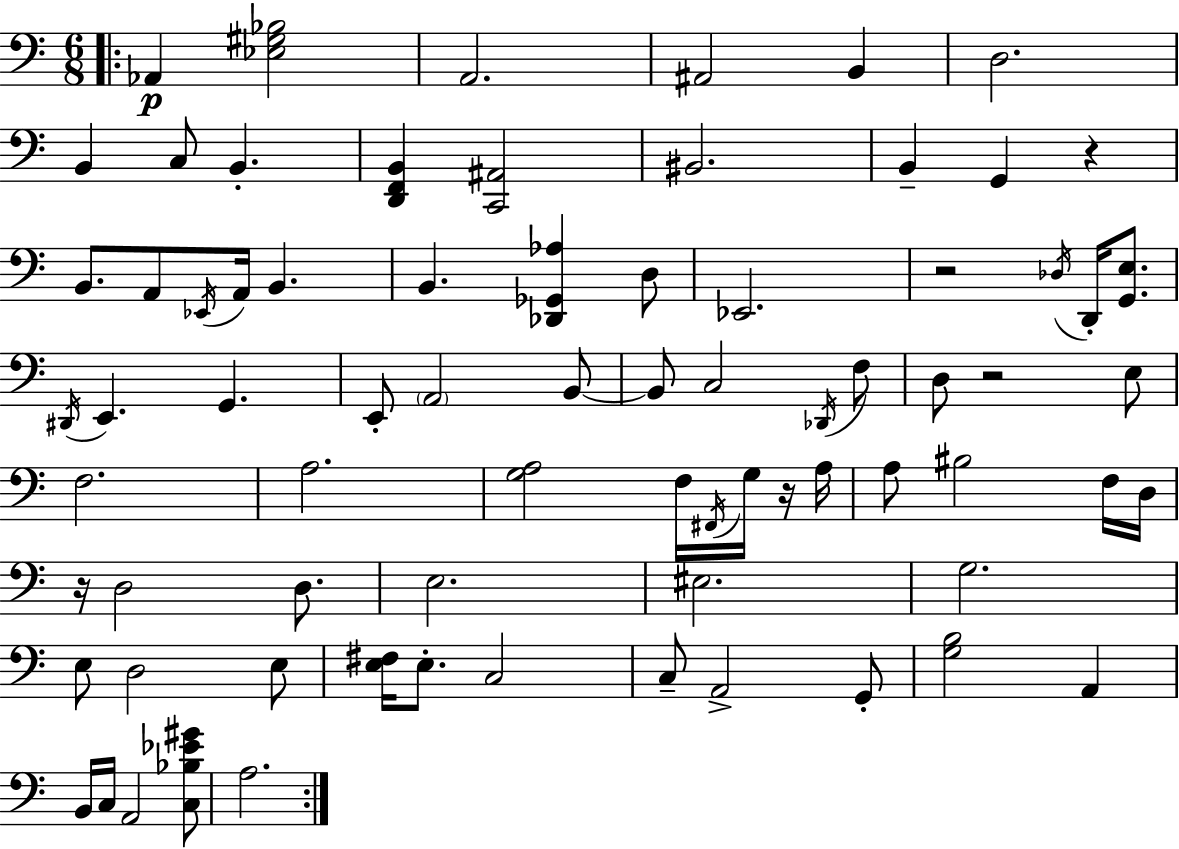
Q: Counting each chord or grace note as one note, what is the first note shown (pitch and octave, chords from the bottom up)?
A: Ab2